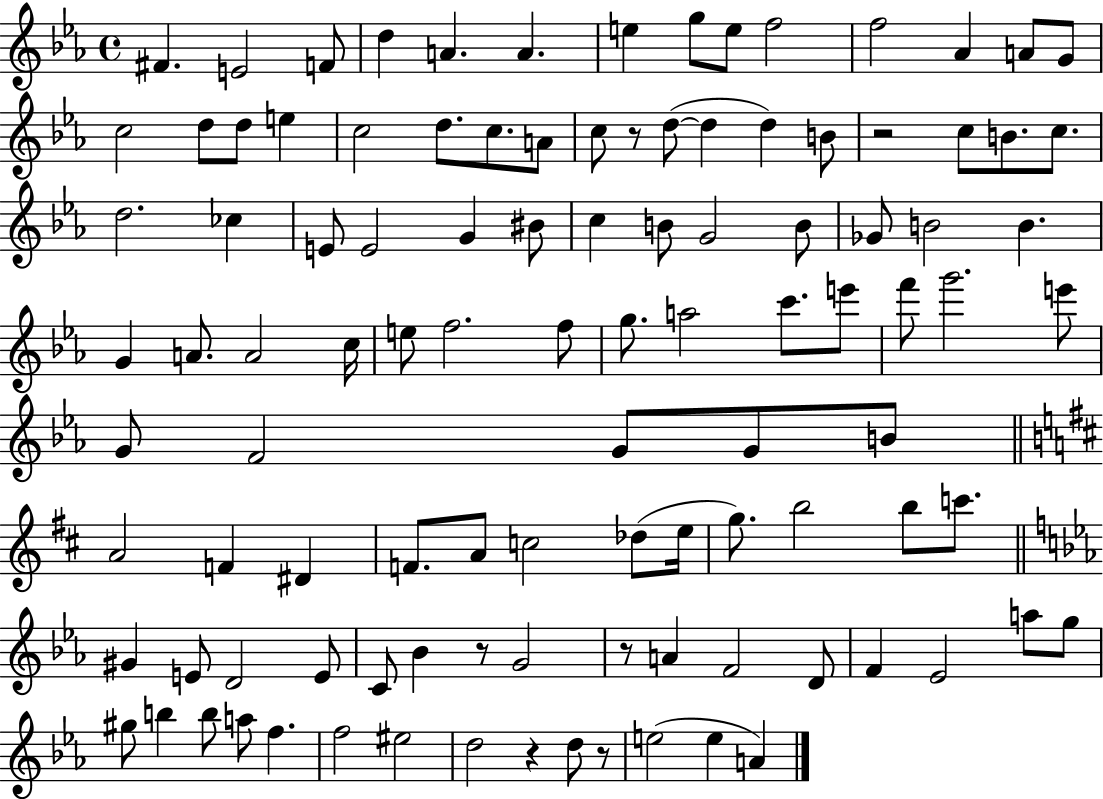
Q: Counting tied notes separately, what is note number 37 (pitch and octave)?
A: C5